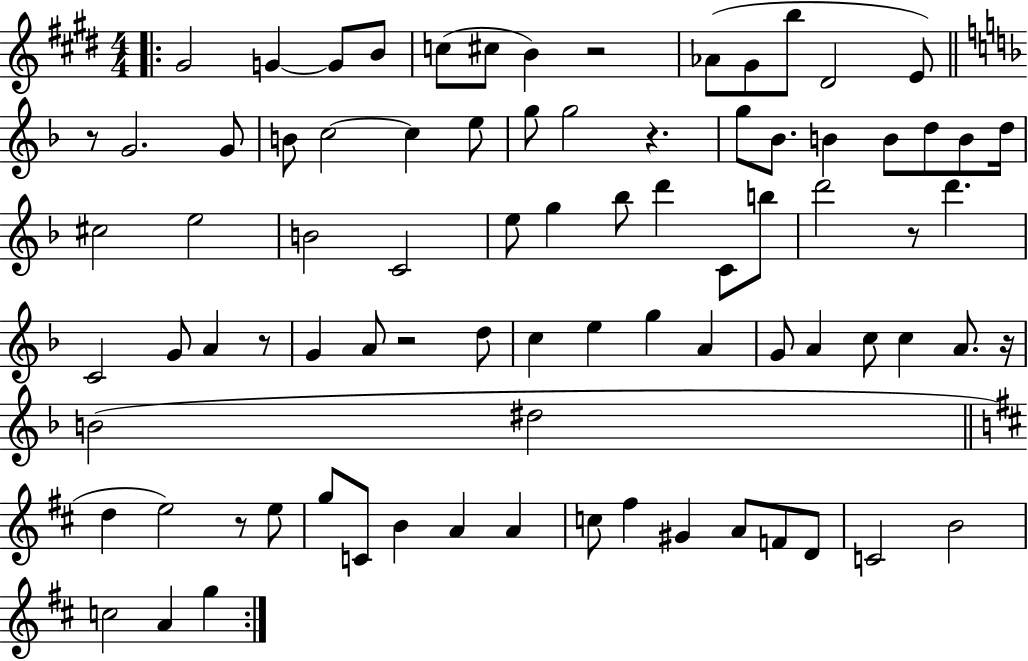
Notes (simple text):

G#4/h G4/q G4/e B4/e C5/e C#5/e B4/q R/h Ab4/e G#4/e B5/e D#4/h E4/e R/e G4/h. G4/e B4/e C5/h C5/q E5/e G5/e G5/h R/q. G5/e Bb4/e. B4/q B4/e D5/e B4/e D5/s C#5/h E5/h B4/h C4/h E5/e G5/q Bb5/e D6/q C4/e B5/e D6/h R/e D6/q. C4/h G4/e A4/q R/e G4/q A4/e R/h D5/e C5/q E5/q G5/q A4/q G4/e A4/q C5/e C5/q A4/e. R/s B4/h D#5/h D5/q E5/h R/e E5/e G5/e C4/e B4/q A4/q A4/q C5/e F#5/q G#4/q A4/e F4/e D4/e C4/h B4/h C5/h A4/q G5/q